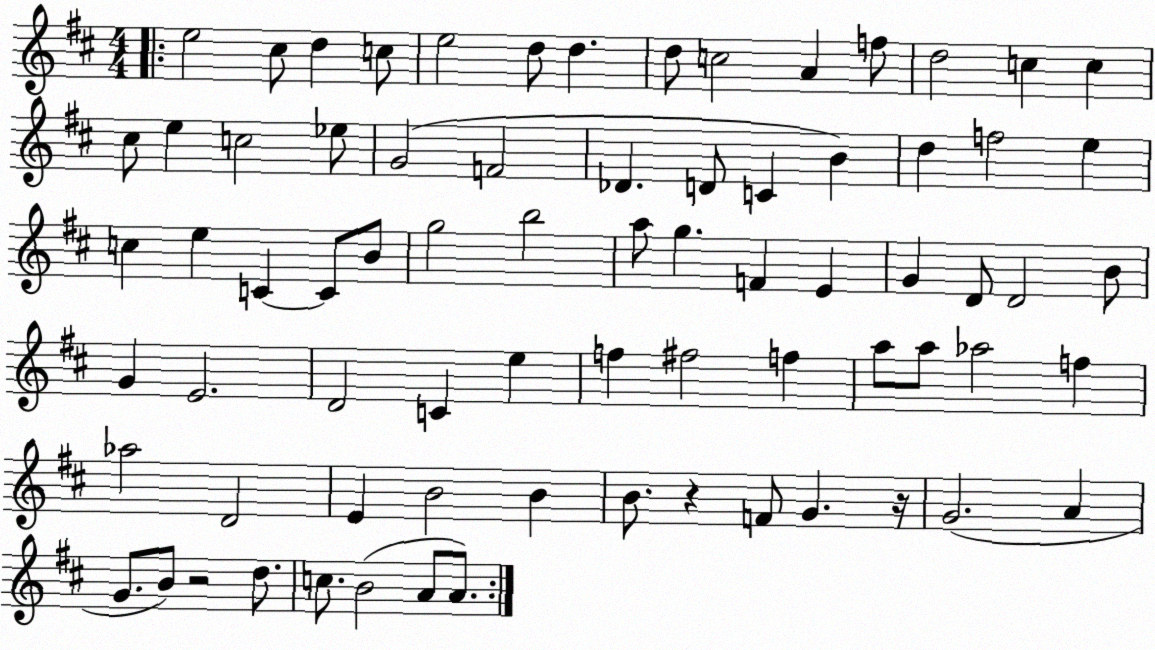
X:1
T:
M:4/4
L:1/8
K:D
|: e4 c d2 =c | e4 d d3 | d =c4 A2 =f | d4 =c2 =c2 |
c e2 =c4 _e | (G4 =F4 | _D3 =D =C2 B2) | d2 =f4 e2 |
=c2 e2 =C2- =C B | g4 b4 | a g3 =F2 E2 | G2 D D4 B |
G2 E6 | D4 =C2 e2 | =f2 ^f4 =f2 | a a _a4 =f2 |
_a4 D4 | E2 B4 B2 | B3/2 z2 =F G3 z/2 | (G6 A2 |
G3/2 B) z4 d3/2 | =c3/2 (B4 A A3/2) :|